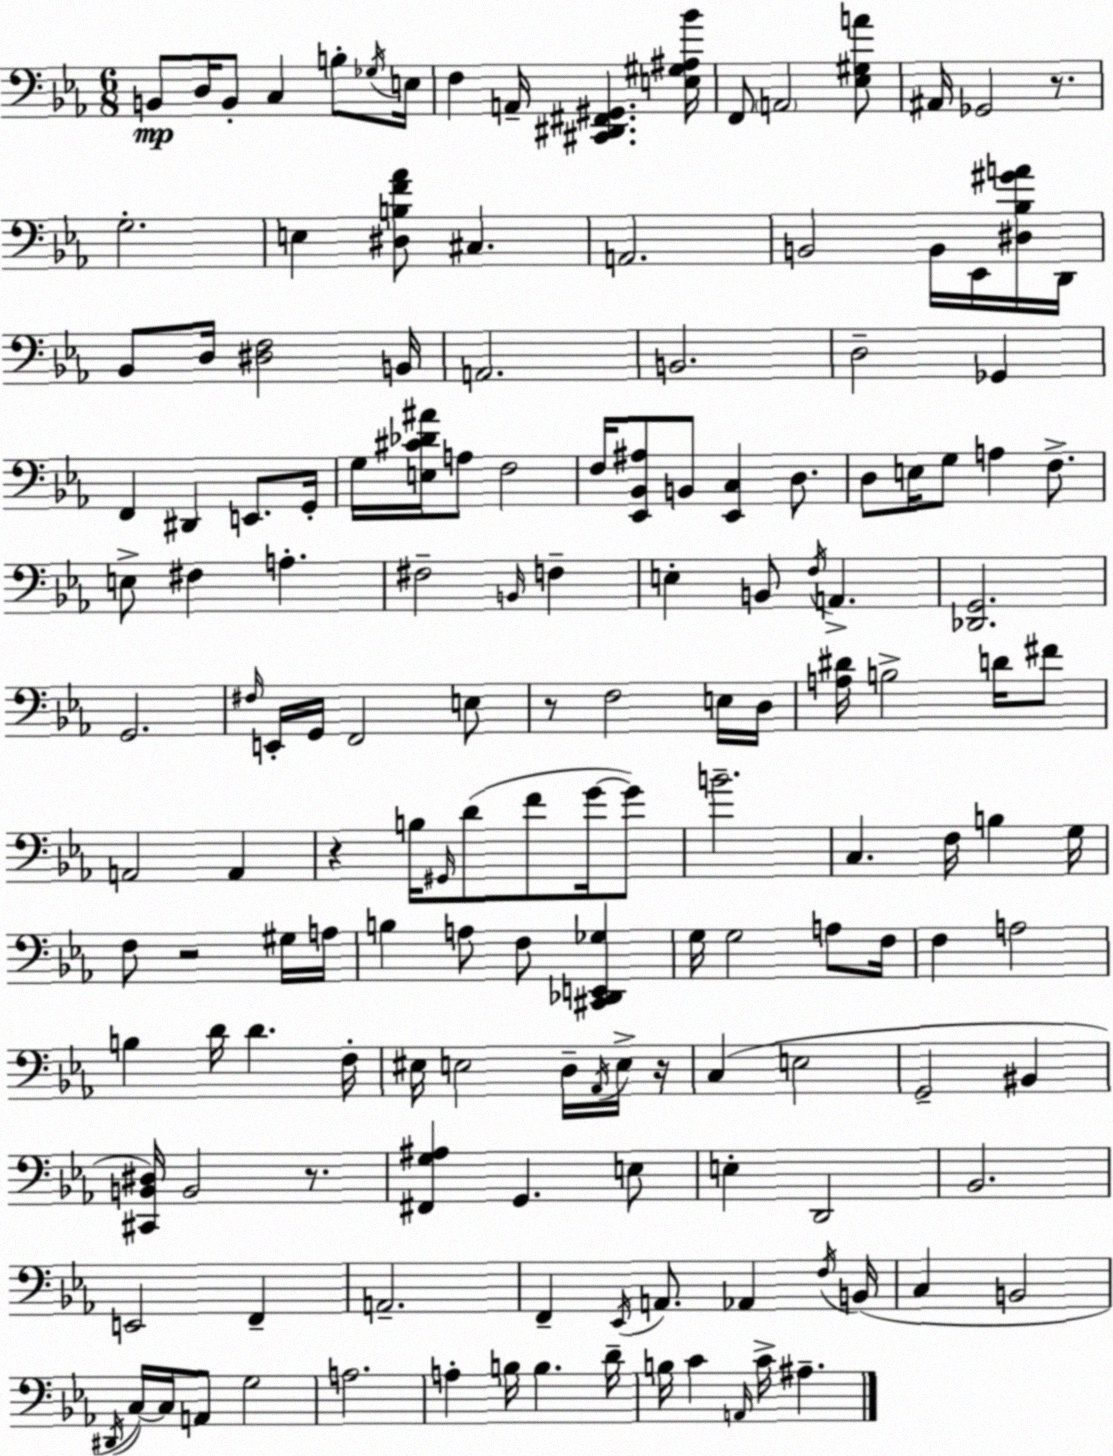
X:1
T:
M:6/8
L:1/8
K:Cm clef=bass
!mp!=B,, D,/2 .=B,, C,2 .=B, {/_G,/2} =E,/2 | F,2 !tenuto!=A,,/2 [^C,,^D,,^F,,^G,,]3 [=E,^G,^A,B]/2 | F,, =A,,4 [E,^G,=A] | ^A,,/2 _G,,4 z3/2 |
.G,6 | =E,2 [^D,=B,FA] ^C,3 | =A,,6 | =B,,4 =B,,/2 E,,/2 [^D,_B,^G=A]/2 =D,,/2 |
B,, D,/2 [^D,F,]4 =B,,/2 | =A,,6 | =B,,6 | !tenuto!D,4 _G,,2 |
F,,2 ^D,,2 =E,,3/2 .G,,/2 | G,/2 [=E,^C_D^A]/2 =A, F,4 | F,/2 [E,,B,,^A,] =B,, [E,,C,]2 D,3/2 | D, =E,/2 G, =A,2 !accent!F,3/2 |
!accent!=E, ^F,2 .=A,3 | !tenuto!^F,4 {=B,,/2} !tenuto!=F,2 | .=E,2 =B,, {/F,/2} !accent!=A,,3 | [_D,,G,,]6 |
G,,6 | {^F,/2} .=E,,/2 G,,/2 =F,,4 =E, | z F,4 =E,/2 D,/2 | [=A,^D]/2 !accent!=B,4 =D/2 ^F |
=A,,4 =A,,2 | z2 =B,/2 {^G,,/2} (D F =G/2- =G) | !tenuto!=B6 | C,3 F,/2 =B,2 G,/2 |
F, z4 ^G,/2 =A,/2 | =B,2 =A, F, [^C,,_D,,=E,,_G,]2 | G,/2 G,4 =A, F,/2 | F,2 =A,4 |
=B,2 D/2 D3 .F,/2 | ^E,/2 =E,4 !tenuto!D,/2 {/A,,/2} !accent!=E,/2 z/2 | (C,2 =E,4 | !tenuto!G,,4 ^B,,2 |
[^C,,=B,,^D,]/2) =B,,4 z3/2 | [^F,,G,^A,]2 G,,3 =E, | .=E,2 D,,4 | B,,6 |
=E,,4 !tenuto!F,,2 | !tenuto!=A,,6 | !tenuto!F,,2 {/E,,/2} =A,,3/2 _A,,2 {/F,/2} (=B,,/2 | C,2 =B,,4 |
{/^D,,/2} C,/2-) C,/2 =A,, G,4 | =A,6 | .=A,2 =B,/2 =B,3 !tenuto!D/2 | =B,/2 C2 {=A,,/2} !accent!C/2 !tenuto!^A,3 |]